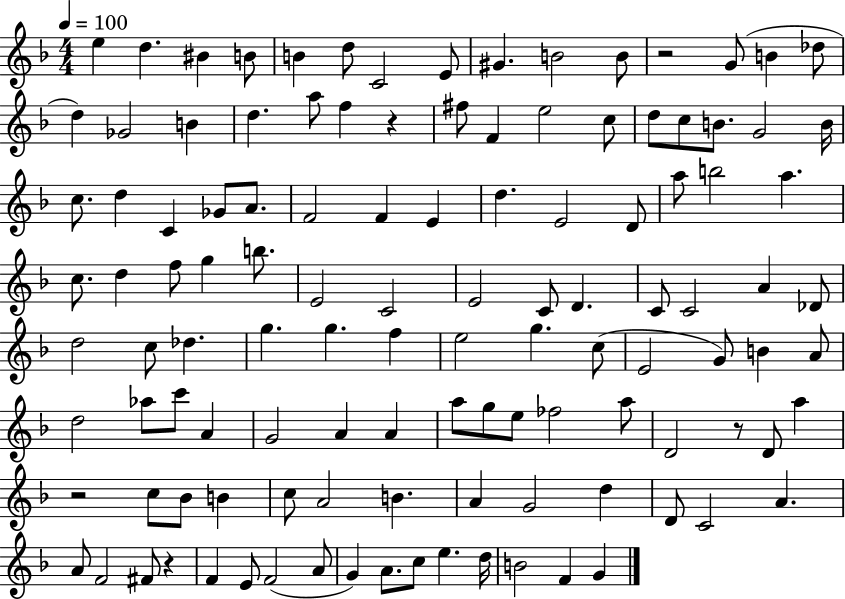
X:1
T:
M:4/4
L:1/8
Q:1/4=100
K:F
e2 d3 ^B2 =B | =B2 d C4 E | ^G3 =B4 =B | z4 (G =B2 _d |
d2) _G4 =B2 | d3 a f2 z2 | ^f =F2 e4 c | d c =B3/2 G4 =B/2 |
c3/2 d2 C2 _G A3/2 | F4 F2 E2 | d3 E4 D | a =b4 a3 |
c3/2 d2 f g2 =b3/2 | E4 C4 | E4 C D3 | C C4 A2 _D |
d4 c _d3 | g3 g3 f2 | e4 g3 (c | E4 G) =B2 A |
d4 _a c' =A2 | G4 A2 A2 | a g e _f4 a | D4 z D a2 |
z4 c B =B2 | c A4 =B3 | A2 G4 d2 | D C4 A3 |
A F4 ^F z2 | F2 E (F4 A | G2) A3/2 c e3 d/2 | =B4 F2 G2 |]